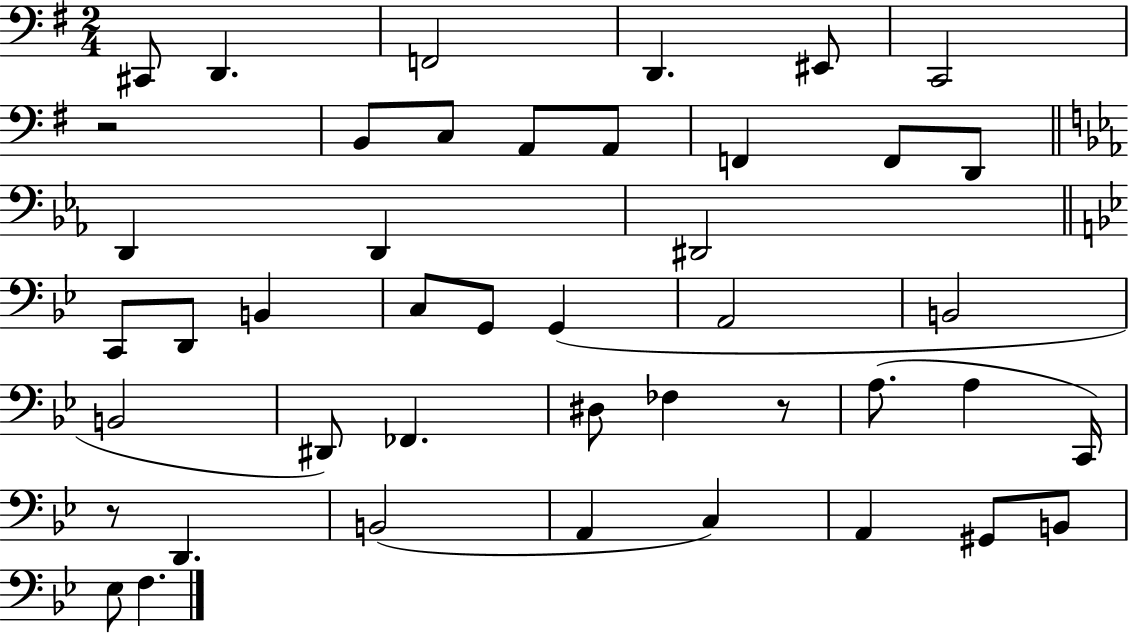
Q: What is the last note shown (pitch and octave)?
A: F3